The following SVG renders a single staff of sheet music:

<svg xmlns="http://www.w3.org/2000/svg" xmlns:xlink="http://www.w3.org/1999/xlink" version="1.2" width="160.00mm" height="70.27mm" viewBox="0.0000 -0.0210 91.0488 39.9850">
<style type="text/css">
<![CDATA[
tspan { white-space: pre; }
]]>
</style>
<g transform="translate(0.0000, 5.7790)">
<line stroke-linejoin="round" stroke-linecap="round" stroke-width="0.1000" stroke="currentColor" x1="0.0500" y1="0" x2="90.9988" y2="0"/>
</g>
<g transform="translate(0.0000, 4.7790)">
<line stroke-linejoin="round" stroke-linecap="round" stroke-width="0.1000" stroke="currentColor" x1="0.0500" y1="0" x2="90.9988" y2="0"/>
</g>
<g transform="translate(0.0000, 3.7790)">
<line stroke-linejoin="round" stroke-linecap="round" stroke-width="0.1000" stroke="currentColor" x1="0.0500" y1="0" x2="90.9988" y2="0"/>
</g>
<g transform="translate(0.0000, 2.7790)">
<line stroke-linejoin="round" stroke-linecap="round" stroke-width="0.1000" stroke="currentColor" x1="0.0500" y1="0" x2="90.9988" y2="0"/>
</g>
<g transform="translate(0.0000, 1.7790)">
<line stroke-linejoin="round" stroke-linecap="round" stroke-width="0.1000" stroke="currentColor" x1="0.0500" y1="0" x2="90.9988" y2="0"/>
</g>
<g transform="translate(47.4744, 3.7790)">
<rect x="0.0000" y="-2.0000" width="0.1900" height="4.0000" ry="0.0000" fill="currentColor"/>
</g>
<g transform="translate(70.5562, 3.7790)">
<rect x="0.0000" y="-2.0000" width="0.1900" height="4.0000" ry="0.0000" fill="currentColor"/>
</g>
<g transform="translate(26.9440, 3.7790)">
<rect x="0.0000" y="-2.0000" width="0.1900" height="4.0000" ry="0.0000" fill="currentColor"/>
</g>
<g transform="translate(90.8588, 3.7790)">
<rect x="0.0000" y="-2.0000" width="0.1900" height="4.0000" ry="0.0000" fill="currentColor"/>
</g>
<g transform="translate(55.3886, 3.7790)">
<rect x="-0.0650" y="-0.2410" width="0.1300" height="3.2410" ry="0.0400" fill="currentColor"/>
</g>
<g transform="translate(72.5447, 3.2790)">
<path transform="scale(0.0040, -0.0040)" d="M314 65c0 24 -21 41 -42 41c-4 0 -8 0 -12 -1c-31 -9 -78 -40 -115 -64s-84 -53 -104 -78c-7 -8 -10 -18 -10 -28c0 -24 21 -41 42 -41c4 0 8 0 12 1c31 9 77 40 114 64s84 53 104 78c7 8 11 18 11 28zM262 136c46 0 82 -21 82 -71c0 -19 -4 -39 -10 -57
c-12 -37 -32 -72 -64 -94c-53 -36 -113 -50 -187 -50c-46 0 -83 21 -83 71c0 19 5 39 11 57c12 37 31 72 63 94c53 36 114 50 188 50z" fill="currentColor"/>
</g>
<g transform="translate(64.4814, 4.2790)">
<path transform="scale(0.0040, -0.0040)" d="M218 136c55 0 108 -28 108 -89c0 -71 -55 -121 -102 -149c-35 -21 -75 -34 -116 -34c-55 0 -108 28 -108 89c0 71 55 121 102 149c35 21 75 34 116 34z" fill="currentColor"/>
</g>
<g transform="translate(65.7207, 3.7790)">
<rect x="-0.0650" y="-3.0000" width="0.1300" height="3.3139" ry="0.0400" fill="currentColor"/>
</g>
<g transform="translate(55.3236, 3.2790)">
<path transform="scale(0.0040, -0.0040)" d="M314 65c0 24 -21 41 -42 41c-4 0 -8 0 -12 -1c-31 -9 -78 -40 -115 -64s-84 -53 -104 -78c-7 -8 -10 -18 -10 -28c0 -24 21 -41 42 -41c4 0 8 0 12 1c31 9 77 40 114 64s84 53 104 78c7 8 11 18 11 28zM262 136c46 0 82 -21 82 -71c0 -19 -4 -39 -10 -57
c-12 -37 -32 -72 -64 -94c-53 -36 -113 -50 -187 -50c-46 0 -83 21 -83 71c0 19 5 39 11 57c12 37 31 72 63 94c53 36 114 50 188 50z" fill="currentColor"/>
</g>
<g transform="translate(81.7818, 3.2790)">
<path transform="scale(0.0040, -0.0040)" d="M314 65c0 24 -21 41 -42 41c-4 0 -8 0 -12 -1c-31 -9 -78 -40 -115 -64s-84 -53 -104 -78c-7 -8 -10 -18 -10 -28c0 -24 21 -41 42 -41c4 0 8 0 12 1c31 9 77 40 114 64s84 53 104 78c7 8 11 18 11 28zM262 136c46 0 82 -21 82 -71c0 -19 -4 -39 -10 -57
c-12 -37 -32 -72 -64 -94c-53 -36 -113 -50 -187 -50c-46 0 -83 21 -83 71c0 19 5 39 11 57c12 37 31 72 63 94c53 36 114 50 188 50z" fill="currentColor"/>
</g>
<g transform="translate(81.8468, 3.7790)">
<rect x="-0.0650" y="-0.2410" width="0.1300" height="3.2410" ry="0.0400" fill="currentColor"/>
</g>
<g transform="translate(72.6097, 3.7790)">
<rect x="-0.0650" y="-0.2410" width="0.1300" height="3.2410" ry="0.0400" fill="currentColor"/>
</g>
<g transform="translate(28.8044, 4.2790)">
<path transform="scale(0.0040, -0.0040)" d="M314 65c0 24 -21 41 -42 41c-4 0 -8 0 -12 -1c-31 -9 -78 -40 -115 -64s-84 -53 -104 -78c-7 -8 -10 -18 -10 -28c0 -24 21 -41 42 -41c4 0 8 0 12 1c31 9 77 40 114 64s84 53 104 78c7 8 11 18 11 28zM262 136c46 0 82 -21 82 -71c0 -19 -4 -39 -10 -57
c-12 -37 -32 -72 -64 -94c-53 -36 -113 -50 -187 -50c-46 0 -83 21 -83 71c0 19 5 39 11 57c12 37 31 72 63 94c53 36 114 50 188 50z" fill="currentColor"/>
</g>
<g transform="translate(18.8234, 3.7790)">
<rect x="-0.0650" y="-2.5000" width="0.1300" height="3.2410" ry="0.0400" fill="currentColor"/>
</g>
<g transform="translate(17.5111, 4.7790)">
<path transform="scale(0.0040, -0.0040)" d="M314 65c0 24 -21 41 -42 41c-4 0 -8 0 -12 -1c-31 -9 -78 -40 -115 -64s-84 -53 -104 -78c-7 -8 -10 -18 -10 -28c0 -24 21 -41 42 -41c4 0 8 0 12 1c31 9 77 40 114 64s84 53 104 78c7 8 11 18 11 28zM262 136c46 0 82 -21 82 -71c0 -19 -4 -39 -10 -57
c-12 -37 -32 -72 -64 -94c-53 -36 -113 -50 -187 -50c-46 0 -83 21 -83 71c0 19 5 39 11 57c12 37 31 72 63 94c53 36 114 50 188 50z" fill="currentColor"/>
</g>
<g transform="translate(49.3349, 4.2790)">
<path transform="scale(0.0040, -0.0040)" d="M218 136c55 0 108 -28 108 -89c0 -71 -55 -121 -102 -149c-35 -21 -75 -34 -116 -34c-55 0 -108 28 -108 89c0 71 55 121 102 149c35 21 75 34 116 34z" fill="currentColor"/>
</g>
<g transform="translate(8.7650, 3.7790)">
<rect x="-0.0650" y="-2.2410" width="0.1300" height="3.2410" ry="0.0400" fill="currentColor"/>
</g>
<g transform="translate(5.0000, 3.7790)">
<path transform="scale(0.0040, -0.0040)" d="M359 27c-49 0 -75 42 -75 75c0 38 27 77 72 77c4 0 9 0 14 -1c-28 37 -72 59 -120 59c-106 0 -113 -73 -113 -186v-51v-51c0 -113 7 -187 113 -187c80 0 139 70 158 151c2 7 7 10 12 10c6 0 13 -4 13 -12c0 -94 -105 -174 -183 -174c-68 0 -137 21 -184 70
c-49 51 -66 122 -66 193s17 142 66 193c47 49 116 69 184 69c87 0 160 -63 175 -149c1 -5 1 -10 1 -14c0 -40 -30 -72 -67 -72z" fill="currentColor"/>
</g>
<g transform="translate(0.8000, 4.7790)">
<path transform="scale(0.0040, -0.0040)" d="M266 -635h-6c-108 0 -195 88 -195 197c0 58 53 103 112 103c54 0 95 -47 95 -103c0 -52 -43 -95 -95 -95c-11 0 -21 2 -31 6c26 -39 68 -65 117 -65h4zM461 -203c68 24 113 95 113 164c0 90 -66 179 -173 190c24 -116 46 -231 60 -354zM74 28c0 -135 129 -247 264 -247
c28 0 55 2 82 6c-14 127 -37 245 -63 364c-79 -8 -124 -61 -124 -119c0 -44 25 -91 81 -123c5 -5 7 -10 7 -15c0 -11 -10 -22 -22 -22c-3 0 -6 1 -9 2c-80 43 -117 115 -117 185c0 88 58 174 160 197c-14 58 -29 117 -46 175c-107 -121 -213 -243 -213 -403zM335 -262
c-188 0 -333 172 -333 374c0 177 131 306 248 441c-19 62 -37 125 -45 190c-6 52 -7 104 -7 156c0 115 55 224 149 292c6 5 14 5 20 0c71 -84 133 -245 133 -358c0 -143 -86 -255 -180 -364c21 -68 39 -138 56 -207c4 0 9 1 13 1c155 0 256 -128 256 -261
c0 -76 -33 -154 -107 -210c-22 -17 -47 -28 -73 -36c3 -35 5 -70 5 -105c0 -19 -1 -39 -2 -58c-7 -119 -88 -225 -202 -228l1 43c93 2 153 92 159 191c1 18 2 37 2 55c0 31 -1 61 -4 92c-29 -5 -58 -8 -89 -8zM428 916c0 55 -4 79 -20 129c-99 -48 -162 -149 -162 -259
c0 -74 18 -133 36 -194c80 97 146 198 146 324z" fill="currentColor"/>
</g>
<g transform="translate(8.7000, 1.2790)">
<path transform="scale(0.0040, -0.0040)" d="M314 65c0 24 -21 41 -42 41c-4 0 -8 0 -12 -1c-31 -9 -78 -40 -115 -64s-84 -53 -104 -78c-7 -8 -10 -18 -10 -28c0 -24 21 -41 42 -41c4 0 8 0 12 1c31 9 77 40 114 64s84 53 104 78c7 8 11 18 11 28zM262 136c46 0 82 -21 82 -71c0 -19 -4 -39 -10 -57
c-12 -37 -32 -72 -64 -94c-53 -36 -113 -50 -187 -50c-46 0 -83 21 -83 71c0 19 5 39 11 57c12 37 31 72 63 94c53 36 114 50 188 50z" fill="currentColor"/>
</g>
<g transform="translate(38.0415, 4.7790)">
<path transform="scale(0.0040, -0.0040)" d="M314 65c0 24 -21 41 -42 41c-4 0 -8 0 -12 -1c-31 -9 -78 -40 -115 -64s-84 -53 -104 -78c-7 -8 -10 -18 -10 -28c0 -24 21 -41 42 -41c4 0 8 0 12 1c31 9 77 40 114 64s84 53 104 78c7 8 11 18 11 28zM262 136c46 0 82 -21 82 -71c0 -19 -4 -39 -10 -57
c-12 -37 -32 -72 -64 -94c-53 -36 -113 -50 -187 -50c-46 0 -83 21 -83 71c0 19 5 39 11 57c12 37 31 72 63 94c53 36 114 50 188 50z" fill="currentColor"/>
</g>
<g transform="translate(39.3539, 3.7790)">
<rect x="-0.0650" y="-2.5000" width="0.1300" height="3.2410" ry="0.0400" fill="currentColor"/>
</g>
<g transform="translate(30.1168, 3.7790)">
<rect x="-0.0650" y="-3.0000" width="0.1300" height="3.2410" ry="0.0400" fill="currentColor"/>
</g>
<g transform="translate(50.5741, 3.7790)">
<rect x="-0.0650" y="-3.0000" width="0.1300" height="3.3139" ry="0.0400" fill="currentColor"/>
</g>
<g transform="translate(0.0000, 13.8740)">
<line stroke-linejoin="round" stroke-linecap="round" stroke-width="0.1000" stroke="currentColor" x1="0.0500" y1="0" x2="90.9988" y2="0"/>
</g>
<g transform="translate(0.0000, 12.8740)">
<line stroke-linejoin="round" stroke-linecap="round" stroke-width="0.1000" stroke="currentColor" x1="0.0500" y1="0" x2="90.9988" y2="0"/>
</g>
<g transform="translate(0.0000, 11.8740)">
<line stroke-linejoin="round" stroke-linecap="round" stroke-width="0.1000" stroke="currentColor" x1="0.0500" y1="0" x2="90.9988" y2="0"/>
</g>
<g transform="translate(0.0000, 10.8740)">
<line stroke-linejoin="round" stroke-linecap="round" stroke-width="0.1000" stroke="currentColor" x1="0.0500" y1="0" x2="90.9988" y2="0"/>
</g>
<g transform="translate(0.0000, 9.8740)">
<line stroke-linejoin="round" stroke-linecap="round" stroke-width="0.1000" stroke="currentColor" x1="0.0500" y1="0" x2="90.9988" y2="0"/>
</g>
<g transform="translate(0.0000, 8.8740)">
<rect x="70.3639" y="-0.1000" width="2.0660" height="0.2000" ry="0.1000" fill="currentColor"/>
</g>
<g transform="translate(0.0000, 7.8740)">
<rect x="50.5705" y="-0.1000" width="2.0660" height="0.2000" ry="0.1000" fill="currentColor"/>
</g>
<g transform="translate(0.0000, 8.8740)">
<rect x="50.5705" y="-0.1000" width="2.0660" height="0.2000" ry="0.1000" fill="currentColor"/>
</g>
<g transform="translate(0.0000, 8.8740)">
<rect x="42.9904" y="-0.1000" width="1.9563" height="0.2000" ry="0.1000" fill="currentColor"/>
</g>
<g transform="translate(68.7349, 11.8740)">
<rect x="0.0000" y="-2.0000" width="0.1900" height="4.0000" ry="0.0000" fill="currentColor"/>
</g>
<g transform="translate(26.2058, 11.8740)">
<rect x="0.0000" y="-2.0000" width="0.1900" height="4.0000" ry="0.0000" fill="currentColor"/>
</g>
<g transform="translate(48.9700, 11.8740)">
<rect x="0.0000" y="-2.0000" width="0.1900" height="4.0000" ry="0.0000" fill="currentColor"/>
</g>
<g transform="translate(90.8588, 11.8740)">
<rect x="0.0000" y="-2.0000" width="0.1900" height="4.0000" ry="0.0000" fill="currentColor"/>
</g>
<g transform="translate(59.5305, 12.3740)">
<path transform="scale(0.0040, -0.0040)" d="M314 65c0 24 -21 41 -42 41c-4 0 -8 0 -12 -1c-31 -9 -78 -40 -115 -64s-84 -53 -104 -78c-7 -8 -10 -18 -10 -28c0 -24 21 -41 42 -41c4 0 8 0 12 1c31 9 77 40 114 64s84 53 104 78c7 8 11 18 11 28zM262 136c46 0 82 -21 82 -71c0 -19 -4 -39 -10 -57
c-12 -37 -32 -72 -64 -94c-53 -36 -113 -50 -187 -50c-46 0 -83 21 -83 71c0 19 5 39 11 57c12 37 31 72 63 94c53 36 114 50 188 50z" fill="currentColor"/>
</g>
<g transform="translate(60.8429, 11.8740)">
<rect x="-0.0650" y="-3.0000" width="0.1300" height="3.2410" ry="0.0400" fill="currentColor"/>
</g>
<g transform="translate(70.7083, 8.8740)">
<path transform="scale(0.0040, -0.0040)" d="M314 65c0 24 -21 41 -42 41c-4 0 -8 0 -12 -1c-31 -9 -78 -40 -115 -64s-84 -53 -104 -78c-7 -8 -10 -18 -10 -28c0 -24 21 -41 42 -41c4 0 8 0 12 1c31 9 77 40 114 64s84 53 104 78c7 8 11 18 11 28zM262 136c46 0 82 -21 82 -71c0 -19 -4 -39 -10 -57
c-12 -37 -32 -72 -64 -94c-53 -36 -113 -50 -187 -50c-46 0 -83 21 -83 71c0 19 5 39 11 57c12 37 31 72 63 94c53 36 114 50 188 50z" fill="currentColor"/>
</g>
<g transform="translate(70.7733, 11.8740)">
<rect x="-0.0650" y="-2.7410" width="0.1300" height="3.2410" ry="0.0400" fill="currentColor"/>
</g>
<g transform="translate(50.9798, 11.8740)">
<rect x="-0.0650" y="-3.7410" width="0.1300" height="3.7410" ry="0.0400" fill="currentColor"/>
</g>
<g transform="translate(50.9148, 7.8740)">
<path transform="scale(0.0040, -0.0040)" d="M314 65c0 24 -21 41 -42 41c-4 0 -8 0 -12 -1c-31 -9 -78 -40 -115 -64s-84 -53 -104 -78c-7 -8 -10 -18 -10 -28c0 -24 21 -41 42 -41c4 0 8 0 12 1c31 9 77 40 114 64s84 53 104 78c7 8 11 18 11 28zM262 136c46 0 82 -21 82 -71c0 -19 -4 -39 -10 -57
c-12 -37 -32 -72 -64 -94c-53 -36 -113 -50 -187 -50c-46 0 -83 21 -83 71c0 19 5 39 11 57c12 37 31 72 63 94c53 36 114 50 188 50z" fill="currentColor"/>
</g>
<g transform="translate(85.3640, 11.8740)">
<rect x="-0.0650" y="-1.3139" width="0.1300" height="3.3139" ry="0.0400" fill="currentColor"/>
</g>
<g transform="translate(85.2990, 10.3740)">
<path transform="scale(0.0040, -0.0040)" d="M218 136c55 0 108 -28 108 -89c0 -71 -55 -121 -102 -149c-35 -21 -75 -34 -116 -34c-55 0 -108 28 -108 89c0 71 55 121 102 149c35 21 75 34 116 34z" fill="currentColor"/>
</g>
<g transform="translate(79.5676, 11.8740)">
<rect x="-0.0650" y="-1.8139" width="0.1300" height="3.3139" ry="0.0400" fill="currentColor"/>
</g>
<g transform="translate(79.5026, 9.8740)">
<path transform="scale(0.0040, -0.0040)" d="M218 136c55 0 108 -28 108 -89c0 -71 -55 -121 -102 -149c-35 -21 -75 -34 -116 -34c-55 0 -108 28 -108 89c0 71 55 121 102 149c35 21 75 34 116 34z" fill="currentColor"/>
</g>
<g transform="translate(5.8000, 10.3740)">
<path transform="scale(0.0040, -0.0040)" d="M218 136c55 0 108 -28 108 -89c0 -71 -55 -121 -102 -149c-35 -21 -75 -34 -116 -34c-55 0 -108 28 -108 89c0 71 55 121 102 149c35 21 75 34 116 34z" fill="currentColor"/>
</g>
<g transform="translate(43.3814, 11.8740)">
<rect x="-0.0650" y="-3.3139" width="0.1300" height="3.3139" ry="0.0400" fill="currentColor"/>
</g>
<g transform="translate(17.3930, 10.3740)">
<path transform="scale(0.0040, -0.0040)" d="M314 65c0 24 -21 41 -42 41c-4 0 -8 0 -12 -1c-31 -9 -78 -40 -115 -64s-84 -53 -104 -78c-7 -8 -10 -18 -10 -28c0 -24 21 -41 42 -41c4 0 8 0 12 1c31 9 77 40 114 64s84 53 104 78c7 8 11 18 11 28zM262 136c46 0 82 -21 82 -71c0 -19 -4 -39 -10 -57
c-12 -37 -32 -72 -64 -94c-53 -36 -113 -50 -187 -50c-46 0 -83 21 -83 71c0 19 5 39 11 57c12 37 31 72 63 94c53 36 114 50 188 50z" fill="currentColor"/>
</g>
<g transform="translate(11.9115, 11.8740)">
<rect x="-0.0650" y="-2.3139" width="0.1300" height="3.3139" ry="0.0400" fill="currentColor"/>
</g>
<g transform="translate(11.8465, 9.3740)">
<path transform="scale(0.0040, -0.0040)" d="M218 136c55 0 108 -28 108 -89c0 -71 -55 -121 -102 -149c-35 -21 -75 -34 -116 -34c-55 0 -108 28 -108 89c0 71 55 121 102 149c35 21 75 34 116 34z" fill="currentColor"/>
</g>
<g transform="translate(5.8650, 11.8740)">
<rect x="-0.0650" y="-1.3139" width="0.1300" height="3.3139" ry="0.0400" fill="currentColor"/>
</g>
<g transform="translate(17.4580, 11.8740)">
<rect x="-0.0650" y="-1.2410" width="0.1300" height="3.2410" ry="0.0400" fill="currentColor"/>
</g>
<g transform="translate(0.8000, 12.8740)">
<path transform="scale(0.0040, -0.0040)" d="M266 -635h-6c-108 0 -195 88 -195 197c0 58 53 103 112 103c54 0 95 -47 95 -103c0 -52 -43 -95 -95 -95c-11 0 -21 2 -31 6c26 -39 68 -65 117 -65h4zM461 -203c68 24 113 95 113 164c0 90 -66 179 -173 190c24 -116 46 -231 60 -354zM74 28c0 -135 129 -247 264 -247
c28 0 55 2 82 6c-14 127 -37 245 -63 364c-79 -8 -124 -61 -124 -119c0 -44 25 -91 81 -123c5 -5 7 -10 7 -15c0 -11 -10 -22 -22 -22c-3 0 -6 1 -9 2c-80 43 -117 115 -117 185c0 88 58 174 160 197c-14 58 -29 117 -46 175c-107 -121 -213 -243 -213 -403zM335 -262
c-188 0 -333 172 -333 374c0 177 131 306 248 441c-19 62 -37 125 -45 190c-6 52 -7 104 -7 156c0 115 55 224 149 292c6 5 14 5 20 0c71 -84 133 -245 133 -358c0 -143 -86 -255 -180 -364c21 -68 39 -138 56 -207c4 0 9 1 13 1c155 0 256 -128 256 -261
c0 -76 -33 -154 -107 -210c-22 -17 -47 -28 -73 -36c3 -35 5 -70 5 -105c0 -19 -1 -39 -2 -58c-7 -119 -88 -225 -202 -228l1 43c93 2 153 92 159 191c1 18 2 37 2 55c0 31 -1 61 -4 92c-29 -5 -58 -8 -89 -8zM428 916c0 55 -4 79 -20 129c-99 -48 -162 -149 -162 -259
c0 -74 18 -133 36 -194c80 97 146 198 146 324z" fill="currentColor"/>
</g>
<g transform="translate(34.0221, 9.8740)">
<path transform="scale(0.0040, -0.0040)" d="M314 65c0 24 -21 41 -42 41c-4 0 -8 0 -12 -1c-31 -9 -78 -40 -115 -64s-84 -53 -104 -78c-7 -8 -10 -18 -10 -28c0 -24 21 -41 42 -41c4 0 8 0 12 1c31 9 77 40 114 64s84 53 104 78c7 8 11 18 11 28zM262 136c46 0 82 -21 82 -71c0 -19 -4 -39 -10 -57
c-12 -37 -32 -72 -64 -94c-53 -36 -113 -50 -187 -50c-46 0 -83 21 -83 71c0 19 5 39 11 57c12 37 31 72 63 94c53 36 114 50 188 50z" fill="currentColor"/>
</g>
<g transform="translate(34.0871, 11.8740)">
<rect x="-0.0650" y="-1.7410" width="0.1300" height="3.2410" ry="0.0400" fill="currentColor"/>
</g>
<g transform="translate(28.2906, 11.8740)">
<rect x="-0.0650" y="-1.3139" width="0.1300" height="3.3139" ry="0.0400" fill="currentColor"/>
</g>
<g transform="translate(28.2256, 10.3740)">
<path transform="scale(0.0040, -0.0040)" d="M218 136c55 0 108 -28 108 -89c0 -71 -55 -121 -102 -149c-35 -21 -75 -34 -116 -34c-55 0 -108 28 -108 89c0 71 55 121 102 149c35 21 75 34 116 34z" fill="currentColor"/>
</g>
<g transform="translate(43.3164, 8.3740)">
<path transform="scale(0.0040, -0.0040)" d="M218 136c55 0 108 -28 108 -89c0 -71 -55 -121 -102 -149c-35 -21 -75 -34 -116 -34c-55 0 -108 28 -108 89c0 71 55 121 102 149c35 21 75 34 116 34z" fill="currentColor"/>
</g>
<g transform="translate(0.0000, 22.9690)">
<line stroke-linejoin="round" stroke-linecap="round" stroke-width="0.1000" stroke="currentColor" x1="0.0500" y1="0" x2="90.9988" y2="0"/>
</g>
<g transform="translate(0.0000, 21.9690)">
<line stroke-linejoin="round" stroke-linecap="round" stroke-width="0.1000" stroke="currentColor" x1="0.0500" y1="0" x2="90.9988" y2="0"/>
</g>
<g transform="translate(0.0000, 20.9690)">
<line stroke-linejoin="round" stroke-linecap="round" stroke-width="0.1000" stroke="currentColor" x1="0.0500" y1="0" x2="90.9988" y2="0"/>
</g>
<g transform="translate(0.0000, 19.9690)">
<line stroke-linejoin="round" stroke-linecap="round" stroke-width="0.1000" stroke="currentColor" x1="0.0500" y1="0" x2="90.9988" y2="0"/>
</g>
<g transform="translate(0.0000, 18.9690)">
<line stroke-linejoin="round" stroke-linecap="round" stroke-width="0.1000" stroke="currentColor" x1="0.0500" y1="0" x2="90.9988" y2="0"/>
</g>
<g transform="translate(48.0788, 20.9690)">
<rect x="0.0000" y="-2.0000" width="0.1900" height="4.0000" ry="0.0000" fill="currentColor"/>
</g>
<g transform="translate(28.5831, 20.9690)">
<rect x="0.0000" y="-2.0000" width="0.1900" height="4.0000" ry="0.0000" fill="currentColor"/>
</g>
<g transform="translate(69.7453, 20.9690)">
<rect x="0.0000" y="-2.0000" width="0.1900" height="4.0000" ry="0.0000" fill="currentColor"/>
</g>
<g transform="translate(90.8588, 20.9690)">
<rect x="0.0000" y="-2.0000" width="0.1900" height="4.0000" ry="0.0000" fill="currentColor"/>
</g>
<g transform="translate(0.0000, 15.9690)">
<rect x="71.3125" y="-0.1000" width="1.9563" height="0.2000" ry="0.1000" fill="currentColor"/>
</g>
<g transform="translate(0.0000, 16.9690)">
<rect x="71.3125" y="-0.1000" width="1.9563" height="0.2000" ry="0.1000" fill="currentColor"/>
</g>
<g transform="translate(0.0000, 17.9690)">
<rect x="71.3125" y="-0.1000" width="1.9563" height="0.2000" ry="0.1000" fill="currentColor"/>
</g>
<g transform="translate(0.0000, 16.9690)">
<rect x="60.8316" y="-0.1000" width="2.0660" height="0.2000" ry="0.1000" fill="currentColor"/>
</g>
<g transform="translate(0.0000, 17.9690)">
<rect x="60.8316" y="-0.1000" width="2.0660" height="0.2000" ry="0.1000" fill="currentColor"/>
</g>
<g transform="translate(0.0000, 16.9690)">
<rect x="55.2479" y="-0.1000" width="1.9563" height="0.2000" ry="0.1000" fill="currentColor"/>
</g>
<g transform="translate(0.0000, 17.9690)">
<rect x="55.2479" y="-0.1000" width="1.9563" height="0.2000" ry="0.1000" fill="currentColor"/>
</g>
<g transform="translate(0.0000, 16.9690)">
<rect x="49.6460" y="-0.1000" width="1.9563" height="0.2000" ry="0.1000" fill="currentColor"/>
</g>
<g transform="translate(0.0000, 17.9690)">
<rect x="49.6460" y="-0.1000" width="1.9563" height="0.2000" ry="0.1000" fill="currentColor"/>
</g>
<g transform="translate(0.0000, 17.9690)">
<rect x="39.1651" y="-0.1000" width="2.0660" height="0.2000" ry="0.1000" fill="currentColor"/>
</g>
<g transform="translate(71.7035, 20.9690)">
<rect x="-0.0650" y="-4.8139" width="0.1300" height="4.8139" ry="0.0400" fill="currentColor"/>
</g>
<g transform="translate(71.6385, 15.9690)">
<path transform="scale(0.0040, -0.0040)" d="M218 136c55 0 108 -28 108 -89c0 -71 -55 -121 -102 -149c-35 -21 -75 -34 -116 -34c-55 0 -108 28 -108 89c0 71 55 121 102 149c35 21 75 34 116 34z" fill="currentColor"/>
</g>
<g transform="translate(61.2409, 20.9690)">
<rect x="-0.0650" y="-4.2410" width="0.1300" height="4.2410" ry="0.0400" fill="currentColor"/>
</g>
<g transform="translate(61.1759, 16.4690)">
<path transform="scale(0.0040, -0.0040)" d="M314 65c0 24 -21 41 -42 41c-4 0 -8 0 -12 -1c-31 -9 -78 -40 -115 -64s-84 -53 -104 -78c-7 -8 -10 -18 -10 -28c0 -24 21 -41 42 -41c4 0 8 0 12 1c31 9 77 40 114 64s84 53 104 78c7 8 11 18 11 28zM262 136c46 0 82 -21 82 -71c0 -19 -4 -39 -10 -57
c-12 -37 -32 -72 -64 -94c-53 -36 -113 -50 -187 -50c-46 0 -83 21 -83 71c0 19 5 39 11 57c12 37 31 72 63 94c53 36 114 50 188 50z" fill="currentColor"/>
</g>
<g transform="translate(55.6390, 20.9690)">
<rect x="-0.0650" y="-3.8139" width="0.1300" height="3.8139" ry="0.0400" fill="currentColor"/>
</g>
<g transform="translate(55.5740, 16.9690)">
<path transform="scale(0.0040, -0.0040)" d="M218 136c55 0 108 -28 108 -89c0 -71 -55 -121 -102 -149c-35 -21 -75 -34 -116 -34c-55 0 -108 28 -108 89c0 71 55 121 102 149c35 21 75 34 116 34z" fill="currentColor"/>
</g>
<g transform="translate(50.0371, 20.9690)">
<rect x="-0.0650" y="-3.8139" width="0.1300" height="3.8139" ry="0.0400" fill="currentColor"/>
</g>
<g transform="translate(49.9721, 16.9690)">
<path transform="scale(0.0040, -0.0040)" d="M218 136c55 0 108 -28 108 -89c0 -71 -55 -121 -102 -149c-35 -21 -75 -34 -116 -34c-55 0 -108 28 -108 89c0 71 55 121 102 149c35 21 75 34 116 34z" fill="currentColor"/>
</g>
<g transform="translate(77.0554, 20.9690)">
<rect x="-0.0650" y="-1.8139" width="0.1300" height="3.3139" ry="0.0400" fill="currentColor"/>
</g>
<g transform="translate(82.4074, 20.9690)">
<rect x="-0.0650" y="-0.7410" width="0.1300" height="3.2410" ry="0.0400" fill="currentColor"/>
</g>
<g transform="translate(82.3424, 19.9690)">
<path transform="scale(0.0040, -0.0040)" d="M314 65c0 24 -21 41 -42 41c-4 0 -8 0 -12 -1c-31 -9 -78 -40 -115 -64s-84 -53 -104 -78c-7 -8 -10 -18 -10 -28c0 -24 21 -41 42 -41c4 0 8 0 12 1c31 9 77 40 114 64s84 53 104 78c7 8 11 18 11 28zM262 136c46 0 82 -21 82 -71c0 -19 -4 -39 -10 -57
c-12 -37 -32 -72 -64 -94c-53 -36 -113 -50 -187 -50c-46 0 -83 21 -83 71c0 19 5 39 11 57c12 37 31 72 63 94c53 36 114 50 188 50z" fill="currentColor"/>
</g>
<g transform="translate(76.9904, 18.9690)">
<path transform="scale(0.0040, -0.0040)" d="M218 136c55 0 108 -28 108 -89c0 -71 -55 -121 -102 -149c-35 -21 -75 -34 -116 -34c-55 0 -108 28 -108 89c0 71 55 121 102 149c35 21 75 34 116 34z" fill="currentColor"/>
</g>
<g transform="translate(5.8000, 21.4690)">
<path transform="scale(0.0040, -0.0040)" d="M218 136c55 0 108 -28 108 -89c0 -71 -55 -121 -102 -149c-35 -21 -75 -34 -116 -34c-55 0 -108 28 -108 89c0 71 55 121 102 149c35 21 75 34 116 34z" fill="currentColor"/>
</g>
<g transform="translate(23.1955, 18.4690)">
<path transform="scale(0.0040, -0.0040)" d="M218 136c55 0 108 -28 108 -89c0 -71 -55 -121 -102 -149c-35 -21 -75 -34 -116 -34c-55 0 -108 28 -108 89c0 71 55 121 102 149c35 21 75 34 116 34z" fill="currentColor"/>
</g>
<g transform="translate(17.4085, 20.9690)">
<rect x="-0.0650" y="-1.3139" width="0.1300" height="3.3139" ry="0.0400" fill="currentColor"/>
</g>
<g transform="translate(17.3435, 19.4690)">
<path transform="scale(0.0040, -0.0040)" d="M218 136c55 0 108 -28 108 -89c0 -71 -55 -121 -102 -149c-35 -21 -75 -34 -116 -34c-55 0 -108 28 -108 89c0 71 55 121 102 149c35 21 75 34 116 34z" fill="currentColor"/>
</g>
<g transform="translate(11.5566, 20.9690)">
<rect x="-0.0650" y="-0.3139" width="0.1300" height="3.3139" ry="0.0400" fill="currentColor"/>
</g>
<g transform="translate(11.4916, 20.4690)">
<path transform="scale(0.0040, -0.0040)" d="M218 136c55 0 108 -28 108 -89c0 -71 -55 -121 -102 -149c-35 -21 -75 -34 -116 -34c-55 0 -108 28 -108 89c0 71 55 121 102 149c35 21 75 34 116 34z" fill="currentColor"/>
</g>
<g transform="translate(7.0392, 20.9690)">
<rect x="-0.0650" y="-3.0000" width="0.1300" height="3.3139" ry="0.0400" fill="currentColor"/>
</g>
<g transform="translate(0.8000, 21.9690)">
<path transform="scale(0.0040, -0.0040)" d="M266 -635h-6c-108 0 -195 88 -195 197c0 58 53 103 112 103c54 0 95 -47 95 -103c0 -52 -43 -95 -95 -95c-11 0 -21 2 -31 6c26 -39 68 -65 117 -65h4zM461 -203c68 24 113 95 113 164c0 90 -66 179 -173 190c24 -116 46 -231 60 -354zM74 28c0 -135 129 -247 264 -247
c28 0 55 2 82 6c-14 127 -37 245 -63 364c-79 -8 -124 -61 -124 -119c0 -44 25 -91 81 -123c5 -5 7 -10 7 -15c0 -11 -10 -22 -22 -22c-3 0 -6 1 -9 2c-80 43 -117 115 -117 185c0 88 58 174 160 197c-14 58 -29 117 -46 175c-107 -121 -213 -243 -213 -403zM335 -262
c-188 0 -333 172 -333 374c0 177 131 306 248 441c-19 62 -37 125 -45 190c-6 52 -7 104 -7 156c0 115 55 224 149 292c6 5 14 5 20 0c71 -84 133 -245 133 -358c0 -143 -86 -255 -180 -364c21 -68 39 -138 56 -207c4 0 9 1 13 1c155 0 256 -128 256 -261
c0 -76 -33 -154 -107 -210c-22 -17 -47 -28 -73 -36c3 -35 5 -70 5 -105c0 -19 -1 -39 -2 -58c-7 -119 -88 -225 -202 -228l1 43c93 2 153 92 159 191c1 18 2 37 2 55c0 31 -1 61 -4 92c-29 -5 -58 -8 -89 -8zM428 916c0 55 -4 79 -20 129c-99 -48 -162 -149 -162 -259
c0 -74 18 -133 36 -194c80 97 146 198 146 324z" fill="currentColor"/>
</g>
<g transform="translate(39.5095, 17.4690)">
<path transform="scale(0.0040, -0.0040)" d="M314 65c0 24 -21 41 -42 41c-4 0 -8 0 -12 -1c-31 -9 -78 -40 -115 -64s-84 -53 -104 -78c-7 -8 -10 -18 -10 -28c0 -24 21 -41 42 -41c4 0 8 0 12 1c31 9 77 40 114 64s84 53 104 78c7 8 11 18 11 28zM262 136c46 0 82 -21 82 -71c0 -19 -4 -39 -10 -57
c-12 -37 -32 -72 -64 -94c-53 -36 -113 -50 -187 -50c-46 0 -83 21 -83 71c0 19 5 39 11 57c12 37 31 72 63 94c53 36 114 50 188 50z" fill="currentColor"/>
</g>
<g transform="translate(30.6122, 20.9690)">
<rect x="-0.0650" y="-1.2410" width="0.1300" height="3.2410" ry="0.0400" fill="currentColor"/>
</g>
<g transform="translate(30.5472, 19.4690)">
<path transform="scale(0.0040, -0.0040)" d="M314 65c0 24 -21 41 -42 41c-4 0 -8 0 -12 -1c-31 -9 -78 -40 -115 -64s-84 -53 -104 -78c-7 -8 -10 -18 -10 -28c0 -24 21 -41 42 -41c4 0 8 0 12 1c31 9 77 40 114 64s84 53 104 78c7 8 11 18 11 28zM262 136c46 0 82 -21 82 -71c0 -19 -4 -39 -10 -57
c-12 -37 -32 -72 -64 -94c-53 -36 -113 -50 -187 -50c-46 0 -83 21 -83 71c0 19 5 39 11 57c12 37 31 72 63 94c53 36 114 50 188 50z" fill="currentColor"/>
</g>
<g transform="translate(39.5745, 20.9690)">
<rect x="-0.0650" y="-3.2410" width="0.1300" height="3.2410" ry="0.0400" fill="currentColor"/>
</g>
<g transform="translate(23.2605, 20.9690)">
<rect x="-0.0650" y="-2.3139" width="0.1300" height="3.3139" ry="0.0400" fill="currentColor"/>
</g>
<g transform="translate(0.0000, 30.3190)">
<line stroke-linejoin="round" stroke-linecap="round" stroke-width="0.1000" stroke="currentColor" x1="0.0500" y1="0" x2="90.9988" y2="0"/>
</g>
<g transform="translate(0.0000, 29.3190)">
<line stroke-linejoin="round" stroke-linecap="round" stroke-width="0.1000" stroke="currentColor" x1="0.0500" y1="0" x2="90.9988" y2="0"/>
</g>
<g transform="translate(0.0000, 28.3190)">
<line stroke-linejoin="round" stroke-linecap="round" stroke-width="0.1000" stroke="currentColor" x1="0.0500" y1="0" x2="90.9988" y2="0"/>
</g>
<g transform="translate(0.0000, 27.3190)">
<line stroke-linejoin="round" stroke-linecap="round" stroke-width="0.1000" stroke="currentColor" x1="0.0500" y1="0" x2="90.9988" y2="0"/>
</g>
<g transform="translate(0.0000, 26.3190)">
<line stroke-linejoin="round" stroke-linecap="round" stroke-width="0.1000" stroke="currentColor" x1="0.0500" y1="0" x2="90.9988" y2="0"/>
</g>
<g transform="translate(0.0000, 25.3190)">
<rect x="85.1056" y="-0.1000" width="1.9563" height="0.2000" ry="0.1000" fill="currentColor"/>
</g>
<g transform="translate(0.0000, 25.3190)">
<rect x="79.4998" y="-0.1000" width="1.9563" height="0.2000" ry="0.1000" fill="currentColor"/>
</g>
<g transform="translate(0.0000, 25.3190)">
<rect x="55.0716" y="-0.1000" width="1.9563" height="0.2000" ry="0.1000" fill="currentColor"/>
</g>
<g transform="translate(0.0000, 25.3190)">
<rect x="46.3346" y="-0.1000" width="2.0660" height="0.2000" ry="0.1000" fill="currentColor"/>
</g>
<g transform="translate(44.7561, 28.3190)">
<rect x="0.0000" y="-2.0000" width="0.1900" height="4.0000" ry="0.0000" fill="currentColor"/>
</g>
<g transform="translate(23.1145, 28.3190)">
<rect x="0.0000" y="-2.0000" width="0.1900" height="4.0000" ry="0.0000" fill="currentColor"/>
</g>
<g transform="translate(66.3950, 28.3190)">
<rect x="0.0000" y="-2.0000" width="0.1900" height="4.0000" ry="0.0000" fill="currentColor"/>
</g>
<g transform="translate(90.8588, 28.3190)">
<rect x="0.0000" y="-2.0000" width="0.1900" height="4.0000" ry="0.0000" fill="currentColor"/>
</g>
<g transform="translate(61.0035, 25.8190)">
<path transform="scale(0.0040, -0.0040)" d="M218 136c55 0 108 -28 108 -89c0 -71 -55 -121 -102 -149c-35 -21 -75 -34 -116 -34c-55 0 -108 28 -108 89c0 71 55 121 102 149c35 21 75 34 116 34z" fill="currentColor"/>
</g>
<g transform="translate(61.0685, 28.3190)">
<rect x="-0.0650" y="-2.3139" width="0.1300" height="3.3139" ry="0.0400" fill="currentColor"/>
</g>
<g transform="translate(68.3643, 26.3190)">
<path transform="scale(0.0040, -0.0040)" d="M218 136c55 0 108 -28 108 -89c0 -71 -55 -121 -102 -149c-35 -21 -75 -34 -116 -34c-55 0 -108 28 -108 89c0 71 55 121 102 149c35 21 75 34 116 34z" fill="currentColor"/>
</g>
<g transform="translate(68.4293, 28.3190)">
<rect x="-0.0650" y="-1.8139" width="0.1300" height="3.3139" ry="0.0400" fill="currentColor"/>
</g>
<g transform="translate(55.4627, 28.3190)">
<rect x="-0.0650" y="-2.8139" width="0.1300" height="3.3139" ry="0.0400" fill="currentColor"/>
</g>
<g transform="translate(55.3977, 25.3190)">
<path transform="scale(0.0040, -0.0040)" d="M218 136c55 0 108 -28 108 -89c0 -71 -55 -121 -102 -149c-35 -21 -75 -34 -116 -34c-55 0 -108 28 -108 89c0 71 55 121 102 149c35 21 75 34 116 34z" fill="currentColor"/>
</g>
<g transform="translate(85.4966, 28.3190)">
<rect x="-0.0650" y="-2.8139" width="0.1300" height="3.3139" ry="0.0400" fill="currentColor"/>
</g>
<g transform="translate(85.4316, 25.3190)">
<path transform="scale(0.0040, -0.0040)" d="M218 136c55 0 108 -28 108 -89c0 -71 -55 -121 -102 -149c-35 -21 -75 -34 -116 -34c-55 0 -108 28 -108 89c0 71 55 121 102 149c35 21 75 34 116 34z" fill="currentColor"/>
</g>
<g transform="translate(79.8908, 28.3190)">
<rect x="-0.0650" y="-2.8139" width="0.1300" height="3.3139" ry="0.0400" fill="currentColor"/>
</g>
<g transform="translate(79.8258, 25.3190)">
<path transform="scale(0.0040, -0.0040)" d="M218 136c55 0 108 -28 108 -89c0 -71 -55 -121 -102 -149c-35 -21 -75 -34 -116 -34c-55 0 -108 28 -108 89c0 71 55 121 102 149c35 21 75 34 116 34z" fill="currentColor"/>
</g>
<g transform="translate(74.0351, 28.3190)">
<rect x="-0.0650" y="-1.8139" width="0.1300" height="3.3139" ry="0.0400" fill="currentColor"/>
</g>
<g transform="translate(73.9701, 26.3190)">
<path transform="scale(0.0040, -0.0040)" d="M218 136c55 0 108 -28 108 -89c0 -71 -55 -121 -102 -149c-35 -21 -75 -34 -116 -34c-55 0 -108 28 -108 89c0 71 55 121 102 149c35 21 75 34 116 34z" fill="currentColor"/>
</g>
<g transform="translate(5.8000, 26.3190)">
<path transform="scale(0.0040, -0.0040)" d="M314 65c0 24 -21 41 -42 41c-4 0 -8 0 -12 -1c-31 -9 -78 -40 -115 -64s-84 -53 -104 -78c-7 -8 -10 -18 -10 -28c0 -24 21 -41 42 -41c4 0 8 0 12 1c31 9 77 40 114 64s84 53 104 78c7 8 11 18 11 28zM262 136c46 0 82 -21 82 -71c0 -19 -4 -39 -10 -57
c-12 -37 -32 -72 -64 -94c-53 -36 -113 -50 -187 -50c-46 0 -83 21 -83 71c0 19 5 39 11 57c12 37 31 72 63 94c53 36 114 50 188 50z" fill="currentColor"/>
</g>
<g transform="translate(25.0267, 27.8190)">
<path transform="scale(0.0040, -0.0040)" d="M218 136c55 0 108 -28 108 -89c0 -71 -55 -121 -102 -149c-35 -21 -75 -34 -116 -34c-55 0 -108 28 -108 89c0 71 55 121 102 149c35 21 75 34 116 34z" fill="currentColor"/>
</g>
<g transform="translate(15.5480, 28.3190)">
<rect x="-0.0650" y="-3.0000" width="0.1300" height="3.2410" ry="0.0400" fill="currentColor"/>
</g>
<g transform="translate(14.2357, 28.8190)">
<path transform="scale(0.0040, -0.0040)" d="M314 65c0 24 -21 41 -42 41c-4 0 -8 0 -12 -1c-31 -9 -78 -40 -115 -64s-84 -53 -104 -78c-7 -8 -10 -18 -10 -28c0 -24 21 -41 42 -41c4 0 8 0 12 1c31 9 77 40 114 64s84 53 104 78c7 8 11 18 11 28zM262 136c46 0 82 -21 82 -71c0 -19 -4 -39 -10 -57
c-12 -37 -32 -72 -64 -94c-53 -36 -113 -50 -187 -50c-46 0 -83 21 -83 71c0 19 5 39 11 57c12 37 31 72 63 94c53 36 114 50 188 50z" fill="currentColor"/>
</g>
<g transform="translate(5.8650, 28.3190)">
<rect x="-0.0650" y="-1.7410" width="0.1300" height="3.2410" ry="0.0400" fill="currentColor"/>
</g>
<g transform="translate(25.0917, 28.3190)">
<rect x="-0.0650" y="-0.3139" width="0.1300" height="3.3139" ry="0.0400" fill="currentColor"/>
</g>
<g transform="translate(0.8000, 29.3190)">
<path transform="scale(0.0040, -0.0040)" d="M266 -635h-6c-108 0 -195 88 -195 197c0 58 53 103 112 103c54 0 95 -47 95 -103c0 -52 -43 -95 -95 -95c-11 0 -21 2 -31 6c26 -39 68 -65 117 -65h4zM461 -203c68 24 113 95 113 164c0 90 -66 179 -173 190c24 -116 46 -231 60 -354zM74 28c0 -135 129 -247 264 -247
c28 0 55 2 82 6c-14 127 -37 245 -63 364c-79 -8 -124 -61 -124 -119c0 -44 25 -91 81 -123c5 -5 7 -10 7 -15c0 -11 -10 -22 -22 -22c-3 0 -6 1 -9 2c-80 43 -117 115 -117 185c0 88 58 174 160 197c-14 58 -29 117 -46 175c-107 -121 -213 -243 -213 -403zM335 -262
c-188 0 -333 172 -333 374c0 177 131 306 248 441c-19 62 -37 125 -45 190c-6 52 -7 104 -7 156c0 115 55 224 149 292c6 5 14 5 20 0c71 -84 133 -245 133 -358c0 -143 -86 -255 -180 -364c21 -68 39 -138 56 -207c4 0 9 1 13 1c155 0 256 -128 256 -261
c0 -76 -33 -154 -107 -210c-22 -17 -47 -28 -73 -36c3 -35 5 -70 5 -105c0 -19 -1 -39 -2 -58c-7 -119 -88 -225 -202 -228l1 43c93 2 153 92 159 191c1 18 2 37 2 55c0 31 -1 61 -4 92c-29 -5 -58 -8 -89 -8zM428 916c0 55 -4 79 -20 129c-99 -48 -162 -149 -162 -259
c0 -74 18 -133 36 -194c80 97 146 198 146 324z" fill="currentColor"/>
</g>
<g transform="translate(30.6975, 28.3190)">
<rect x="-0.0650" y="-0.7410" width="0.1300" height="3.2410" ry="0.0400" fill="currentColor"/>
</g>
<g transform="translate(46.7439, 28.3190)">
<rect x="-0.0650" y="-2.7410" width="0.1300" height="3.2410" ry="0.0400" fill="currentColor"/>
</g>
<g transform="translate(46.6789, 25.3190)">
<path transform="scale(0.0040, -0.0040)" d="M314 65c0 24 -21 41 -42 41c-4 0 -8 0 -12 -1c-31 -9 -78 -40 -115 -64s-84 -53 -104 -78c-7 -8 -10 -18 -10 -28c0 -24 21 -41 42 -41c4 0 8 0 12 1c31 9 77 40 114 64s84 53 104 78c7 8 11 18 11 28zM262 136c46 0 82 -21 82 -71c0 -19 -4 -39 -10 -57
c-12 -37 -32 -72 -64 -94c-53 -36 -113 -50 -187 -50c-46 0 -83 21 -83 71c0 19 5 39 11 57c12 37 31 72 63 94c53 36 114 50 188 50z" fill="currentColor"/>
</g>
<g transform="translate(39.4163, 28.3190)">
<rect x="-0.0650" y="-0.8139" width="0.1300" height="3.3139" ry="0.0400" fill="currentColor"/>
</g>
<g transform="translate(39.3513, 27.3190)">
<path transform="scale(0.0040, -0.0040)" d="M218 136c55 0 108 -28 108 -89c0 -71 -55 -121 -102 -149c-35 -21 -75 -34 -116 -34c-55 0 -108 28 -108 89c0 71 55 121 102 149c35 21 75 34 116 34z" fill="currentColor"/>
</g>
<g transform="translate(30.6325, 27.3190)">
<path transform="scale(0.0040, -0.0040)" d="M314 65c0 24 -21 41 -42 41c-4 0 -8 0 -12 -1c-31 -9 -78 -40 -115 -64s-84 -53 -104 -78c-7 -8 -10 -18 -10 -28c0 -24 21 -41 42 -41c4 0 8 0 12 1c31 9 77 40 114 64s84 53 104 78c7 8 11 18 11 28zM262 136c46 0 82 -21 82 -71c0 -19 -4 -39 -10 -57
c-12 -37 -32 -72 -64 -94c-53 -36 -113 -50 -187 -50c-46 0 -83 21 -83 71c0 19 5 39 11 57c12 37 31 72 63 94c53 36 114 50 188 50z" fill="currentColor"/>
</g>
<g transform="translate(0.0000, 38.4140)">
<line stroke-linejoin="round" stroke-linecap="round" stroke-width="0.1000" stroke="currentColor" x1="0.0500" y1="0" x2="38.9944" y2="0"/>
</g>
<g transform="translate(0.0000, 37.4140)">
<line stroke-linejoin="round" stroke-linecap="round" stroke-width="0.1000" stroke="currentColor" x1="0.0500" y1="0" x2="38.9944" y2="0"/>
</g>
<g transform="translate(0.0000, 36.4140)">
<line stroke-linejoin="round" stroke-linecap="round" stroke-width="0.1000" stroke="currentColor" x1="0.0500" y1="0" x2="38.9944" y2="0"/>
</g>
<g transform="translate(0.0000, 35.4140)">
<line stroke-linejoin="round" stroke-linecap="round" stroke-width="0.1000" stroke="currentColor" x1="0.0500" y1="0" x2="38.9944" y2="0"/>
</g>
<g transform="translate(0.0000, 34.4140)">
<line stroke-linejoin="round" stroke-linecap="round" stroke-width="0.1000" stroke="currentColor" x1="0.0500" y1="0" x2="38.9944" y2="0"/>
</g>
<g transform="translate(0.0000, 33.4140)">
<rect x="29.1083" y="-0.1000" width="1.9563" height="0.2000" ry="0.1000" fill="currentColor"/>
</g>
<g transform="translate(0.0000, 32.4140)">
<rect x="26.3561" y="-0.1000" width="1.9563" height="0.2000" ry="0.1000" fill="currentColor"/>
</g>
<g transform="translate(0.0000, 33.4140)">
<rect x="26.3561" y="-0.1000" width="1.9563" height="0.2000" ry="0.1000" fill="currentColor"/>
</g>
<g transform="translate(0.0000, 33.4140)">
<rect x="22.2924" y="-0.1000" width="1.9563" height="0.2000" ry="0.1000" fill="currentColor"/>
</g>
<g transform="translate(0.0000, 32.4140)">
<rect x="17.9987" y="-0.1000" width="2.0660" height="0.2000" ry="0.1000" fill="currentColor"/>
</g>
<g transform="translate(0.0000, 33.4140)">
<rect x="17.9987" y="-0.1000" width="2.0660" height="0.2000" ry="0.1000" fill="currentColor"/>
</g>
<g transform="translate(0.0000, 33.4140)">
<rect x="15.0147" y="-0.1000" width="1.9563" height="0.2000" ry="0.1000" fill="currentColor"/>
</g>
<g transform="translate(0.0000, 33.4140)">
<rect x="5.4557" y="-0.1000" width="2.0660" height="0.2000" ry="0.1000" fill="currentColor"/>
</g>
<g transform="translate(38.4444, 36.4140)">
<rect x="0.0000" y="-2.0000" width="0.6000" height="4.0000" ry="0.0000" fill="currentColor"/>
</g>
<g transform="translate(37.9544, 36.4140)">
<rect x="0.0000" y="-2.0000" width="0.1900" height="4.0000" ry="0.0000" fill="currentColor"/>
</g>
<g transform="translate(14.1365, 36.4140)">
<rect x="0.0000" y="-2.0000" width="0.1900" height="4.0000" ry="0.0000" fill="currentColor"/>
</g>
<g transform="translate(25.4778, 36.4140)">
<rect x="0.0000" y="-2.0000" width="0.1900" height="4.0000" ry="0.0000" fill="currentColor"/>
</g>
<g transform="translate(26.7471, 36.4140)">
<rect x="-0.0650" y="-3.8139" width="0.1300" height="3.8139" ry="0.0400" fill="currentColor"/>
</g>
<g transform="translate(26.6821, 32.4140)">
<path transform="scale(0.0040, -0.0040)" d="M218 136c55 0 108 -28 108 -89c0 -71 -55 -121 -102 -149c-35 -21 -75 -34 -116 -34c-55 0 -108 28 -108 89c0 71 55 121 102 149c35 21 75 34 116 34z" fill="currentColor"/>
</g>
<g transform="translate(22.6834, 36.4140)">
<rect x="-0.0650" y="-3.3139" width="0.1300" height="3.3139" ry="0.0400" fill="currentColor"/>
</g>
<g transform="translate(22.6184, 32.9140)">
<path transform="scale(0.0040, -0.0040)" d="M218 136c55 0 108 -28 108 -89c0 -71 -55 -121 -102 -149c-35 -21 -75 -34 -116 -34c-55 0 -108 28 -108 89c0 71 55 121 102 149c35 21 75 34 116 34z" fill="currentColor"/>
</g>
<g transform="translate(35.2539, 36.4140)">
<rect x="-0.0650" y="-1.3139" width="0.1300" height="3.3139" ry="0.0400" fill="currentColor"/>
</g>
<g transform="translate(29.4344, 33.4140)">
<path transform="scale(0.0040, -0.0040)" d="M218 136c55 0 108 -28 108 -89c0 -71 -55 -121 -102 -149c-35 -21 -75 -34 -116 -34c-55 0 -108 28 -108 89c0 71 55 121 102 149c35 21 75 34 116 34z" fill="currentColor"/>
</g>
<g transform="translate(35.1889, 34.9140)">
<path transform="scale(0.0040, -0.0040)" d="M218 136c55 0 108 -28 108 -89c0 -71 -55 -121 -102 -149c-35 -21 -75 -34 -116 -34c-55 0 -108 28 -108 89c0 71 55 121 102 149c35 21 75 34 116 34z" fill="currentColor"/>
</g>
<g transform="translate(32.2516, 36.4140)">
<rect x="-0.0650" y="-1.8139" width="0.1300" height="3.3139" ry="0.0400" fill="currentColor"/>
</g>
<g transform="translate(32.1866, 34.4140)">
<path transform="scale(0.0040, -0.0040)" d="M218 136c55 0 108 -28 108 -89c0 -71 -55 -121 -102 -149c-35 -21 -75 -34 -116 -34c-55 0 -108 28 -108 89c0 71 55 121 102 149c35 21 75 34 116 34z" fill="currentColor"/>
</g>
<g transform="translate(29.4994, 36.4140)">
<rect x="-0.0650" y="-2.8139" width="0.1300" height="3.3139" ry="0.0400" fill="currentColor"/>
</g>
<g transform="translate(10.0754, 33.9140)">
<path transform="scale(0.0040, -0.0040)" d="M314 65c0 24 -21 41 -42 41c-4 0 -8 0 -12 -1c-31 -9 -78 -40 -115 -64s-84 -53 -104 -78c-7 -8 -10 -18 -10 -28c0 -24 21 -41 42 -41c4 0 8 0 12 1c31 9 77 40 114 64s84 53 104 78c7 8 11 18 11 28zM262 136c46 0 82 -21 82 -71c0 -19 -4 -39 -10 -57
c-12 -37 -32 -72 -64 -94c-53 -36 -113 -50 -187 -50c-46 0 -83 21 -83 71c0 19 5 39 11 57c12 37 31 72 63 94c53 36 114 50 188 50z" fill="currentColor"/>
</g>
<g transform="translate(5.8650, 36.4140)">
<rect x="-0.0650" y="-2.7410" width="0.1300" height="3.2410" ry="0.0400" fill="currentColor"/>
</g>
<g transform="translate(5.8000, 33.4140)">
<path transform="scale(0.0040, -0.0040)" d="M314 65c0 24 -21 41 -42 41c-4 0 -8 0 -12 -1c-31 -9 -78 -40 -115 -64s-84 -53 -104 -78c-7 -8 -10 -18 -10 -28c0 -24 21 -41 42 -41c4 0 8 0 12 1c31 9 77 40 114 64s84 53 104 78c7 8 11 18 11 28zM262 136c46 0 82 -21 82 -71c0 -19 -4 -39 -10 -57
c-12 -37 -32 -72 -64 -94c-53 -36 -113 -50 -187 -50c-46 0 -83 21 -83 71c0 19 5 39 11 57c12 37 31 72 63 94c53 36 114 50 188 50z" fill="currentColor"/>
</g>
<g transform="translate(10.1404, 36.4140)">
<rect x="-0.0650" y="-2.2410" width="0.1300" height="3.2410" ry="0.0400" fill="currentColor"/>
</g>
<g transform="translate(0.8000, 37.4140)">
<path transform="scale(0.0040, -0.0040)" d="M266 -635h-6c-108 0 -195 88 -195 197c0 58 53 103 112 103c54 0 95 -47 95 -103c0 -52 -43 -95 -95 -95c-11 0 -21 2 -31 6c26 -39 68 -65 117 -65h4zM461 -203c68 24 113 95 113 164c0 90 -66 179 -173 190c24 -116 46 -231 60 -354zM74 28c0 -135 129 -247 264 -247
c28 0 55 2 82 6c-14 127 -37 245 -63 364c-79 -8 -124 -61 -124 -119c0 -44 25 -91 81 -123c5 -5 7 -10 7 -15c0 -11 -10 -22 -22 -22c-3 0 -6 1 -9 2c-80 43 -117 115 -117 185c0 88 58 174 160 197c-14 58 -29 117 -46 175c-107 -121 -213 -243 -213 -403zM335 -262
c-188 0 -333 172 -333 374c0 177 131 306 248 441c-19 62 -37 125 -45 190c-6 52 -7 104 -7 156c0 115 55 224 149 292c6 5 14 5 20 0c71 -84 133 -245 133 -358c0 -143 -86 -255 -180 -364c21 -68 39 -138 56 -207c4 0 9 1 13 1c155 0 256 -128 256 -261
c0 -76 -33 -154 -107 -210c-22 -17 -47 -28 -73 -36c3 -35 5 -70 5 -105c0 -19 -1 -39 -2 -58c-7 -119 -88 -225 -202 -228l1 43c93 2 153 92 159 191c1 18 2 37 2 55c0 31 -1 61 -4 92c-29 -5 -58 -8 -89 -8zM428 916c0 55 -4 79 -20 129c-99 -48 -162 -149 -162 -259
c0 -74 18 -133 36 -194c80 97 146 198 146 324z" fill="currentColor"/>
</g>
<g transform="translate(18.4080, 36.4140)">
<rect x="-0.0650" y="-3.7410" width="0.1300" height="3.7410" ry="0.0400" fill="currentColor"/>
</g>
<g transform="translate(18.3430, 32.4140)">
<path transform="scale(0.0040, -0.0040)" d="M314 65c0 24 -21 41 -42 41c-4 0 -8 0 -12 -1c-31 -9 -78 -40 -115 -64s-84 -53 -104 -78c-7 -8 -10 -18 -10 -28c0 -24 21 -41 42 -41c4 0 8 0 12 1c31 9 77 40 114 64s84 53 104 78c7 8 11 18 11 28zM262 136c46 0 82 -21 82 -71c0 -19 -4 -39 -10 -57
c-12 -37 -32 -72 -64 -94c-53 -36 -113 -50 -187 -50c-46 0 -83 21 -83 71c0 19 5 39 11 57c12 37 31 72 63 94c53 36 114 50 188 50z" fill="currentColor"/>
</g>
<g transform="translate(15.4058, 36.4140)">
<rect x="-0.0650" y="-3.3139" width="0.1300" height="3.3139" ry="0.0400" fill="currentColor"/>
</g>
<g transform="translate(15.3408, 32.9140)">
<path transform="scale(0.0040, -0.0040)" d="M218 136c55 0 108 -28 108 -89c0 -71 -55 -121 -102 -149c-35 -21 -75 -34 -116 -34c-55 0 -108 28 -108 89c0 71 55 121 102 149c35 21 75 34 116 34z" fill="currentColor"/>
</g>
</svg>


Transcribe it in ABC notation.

X:1
T:
M:C
L:1/8
K:C
g4 G4 | A4 G4 | A2 c4 A2 | c4 c4 |
e2 g2 e4 | e2 f4 b2 | c'4 A4 | a4 f2 e2 |
A2 c2 e2 g2 | e4 b4 | c'2 c'2 d'4 | e'2 f2 d4 |
f4 A4 | c2 d4 d2 | a4 a2 g2 | f2 f2 a2 a2 |
a4 g4 | b2 c'4 b2 | c'2 a2 f2 e2 |]